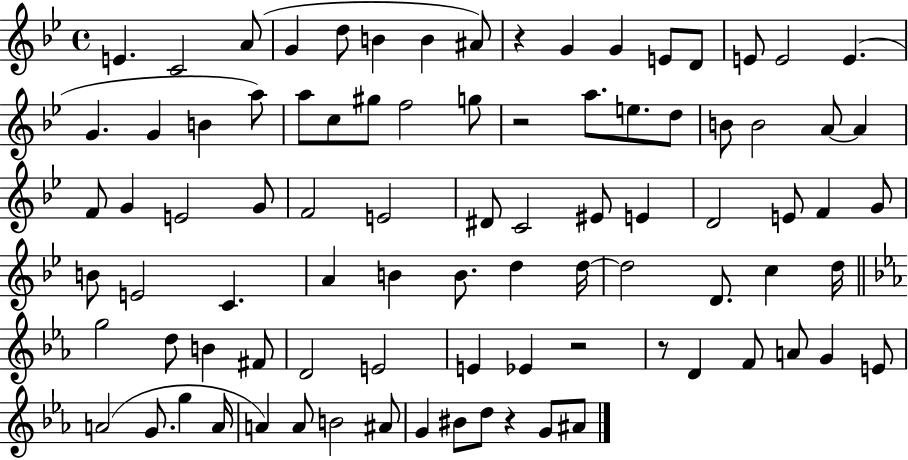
E4/q. C4/h A4/e G4/q D5/e B4/q B4/q A#4/e R/q G4/q G4/q E4/e D4/e E4/e E4/h E4/q. G4/q. G4/q B4/q A5/e A5/e C5/e G#5/e F5/h G5/e R/h A5/e. E5/e. D5/e B4/e B4/h A4/e A4/q F4/e G4/q E4/h G4/e F4/h E4/h D#4/e C4/h E#4/e E4/q D4/h E4/e F4/q G4/e B4/e E4/h C4/q. A4/q B4/q B4/e. D5/q D5/s D5/h D4/e. C5/q D5/s G5/h D5/e B4/q F#4/e D4/h E4/h E4/q Eb4/q R/h R/e D4/q F4/e A4/e G4/q E4/e A4/h G4/e. G5/q A4/s A4/q A4/e B4/h A#4/e G4/q B#4/e D5/e R/q G4/e A#4/e